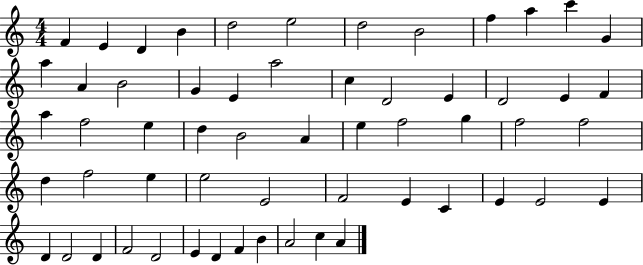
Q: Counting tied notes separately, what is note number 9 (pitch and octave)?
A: F5